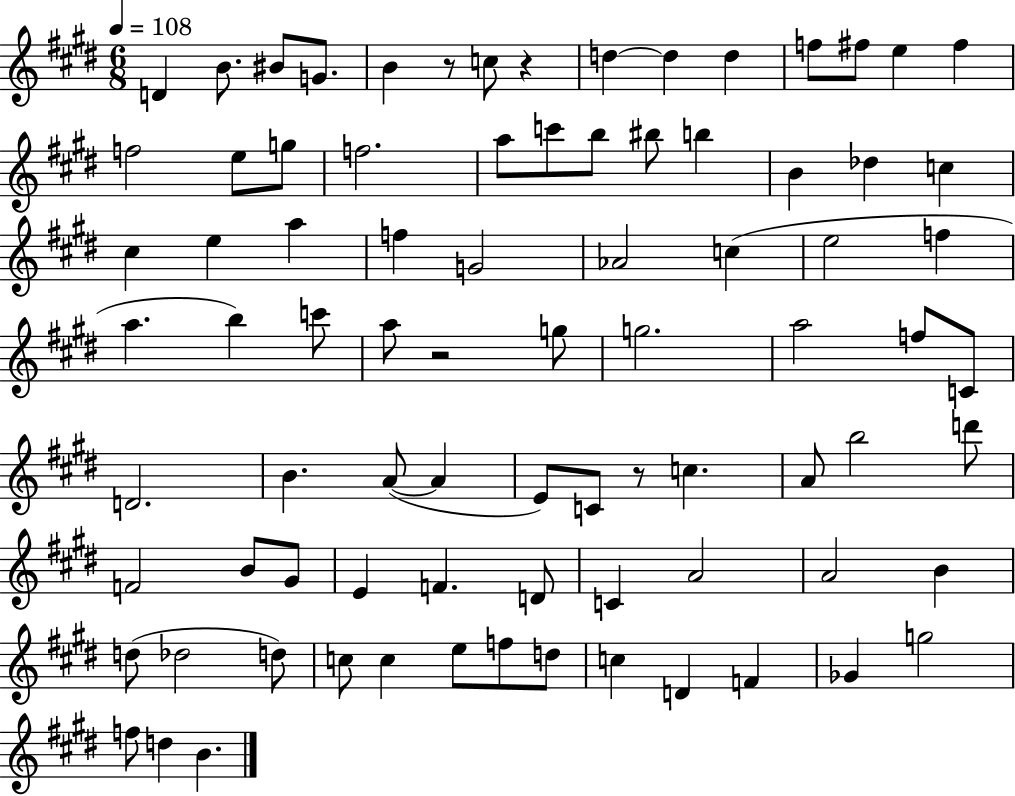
D4/q B4/e. B#4/e G4/e. B4/q R/e C5/e R/q D5/q D5/q D5/q F5/e F#5/e E5/q F#5/q F5/h E5/e G5/e F5/h. A5/e C6/e B5/e B#5/e B5/q B4/q Db5/q C5/q C#5/q E5/q A5/q F5/q G4/h Ab4/h C5/q E5/h F5/q A5/q. B5/q C6/e A5/e R/h G5/e G5/h. A5/h F5/e C4/e D4/h. B4/q. A4/e A4/q E4/e C4/e R/e C5/q. A4/e B5/h D6/e F4/h B4/e G#4/e E4/q F4/q. D4/e C4/q A4/h A4/h B4/q D5/e Db5/h D5/e C5/e C5/q E5/e F5/e D5/e C5/q D4/q F4/q Gb4/q G5/h F5/e D5/q B4/q.